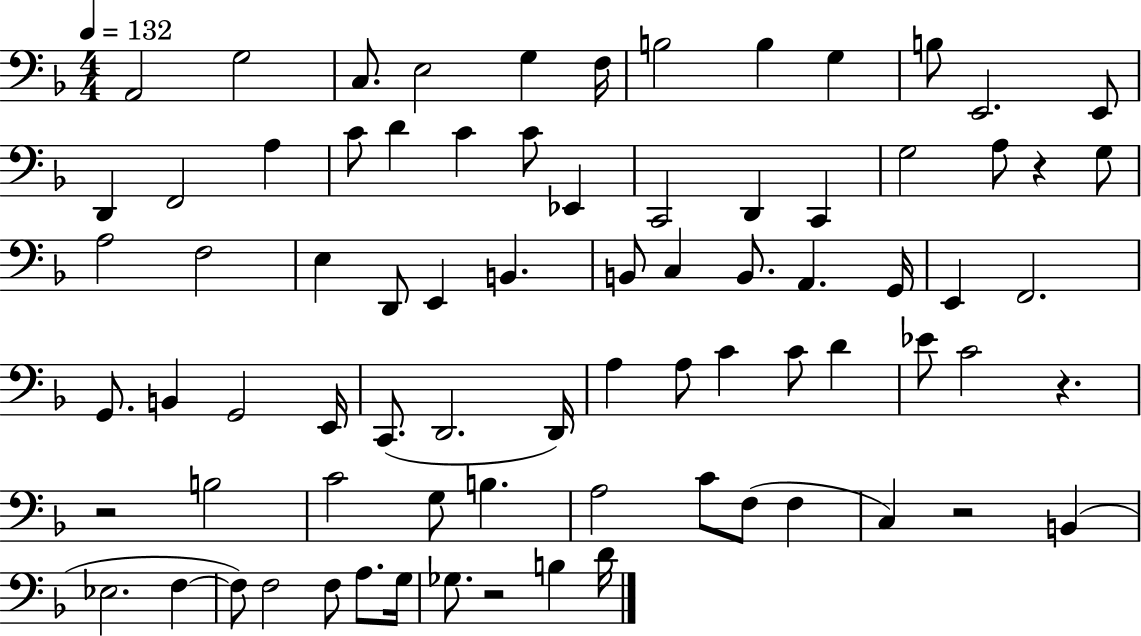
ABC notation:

X:1
T:
M:4/4
L:1/8
Q:1/4=132
K:F clef=bass
A,,4 G,4 | C,3/2 E,4 G,2 F,/2 | =B,4 =B,2 G,2 | =B, E,,6 E,, |
D,,2 F,,4 A,2 | C D2 C2 C _E,,2 | C,,4 D,,2 C,,2 | G,4 A, z2 G, |
A,4 F,4 | E,2 D,, E,,2 =B,,3 | =B,, C,2 =B,,3/2 A,,3 G,,/2 | E,,2 F,,6 |
G,,3/2 =B,,2 G,,4 E,,/2 | (C,,3/2 D,,6 D,,/2) | A,2 A, C2 C D2 | _E C4 z3 |
z4 =B,4 | C4 G, =B,3 | A,4 C (F, F,2 | C,2) z4 (=B,,2 |
_E,6 F,2- | F,) F,4 F, A,3/2 G,/2 | _G,3/2 z4 =B,2 D/2 |]